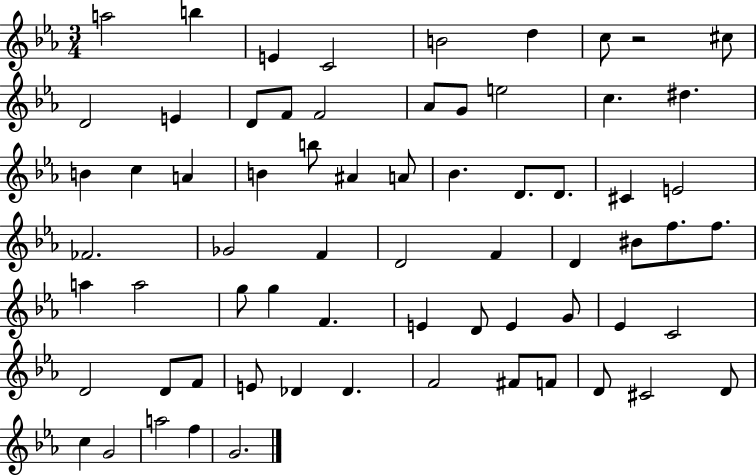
{
  \clef treble
  \numericTimeSignature
  \time 3/4
  \key ees \major
  a''2 b''4 | e'4 c'2 | b'2 d''4 | c''8 r2 cis''8 | \break d'2 e'4 | d'8 f'8 f'2 | aes'8 g'8 e''2 | c''4. dis''4. | \break b'4 c''4 a'4 | b'4 b''8 ais'4 a'8 | bes'4. d'8. d'8. | cis'4 e'2 | \break fes'2. | ges'2 f'4 | d'2 f'4 | d'4 bis'8 f''8. f''8. | \break a''4 a''2 | g''8 g''4 f'4. | e'4 d'8 e'4 g'8 | ees'4 c'2 | \break d'2 d'8 f'8 | e'8 des'4 des'4. | f'2 fis'8 f'8 | d'8 cis'2 d'8 | \break c''4 g'2 | a''2 f''4 | g'2. | \bar "|."
}